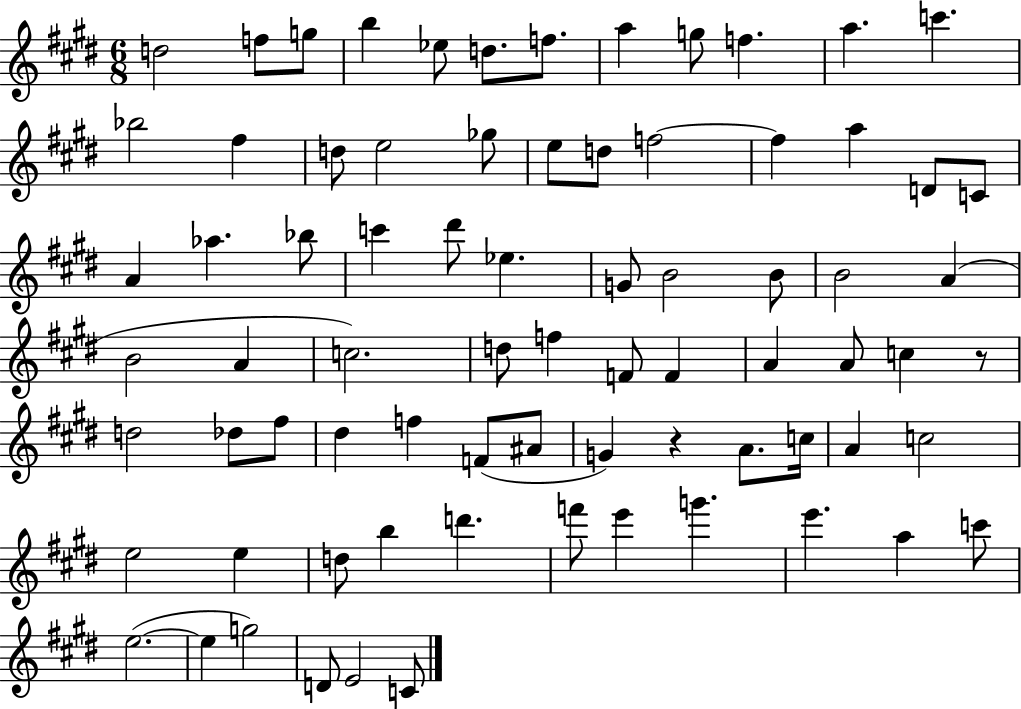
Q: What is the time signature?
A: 6/8